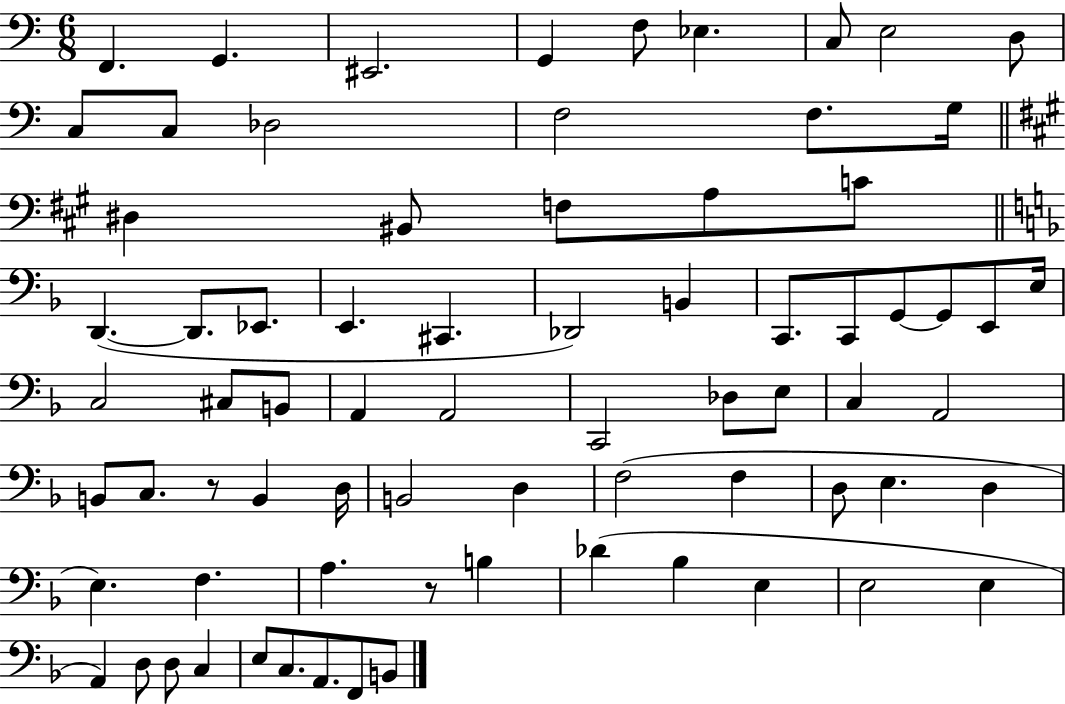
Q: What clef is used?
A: bass